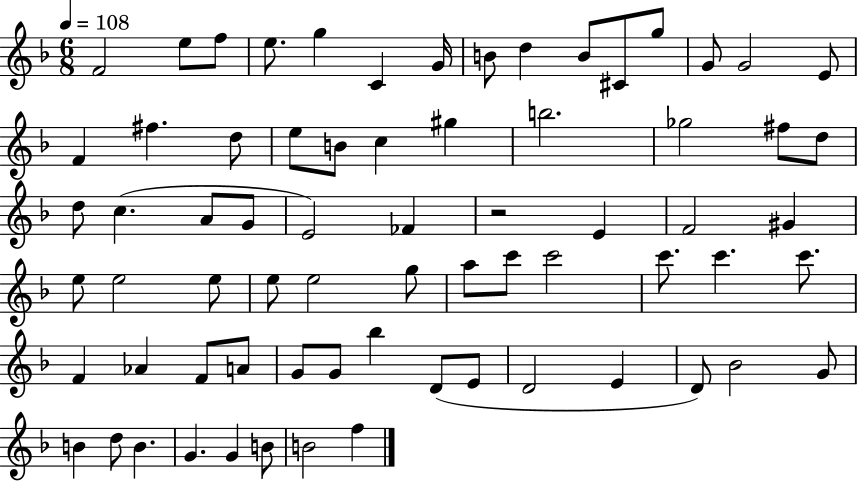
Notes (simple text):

F4/h E5/e F5/e E5/e. G5/q C4/q G4/s B4/e D5/q B4/e C#4/e G5/e G4/e G4/h E4/e F4/q F#5/q. D5/e E5/e B4/e C5/q G#5/q B5/h. Gb5/h F#5/e D5/e D5/e C5/q. A4/e G4/e E4/h Fb4/q R/h E4/q F4/h G#4/q E5/e E5/h E5/e E5/e E5/h G5/e A5/e C6/e C6/h C6/e. C6/q. C6/e. F4/q Ab4/q F4/e A4/e G4/e G4/e Bb5/q D4/e E4/e D4/h E4/q D4/e Bb4/h G4/e B4/q D5/e B4/q. G4/q. G4/q B4/e B4/h F5/q